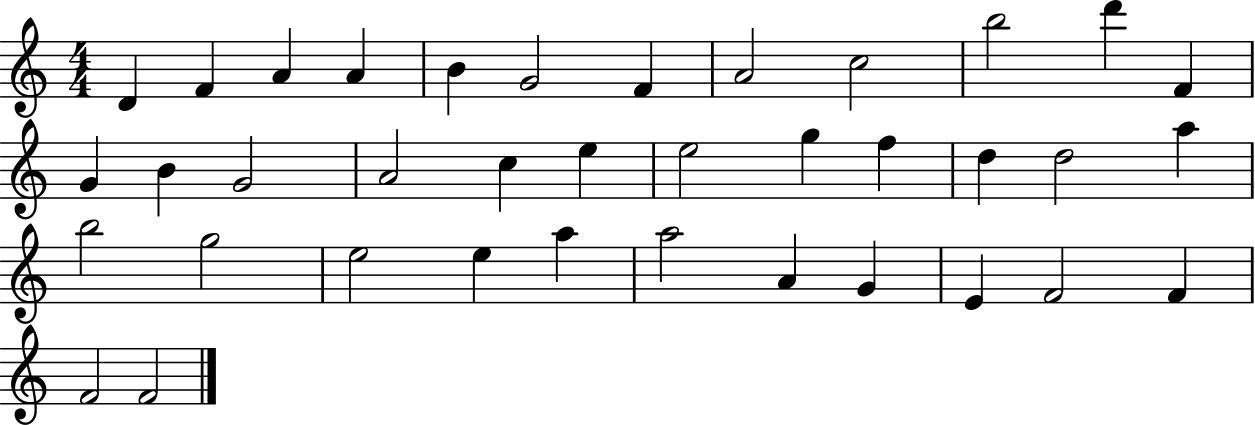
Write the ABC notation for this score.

X:1
T:
M:4/4
L:1/8
K:C
D2 F2 A2 A2 | B2 G4 F2 | A4 c4 | b4 d'2 F2 |
G2 B2 G4 | A4 c2 e2 | e4 g2 f2 | d2 d4 a2 |
b4 g4 | e4 e2 a2 | a4 A2 G2 | E2 F4 F2 |
F4 F4 |]